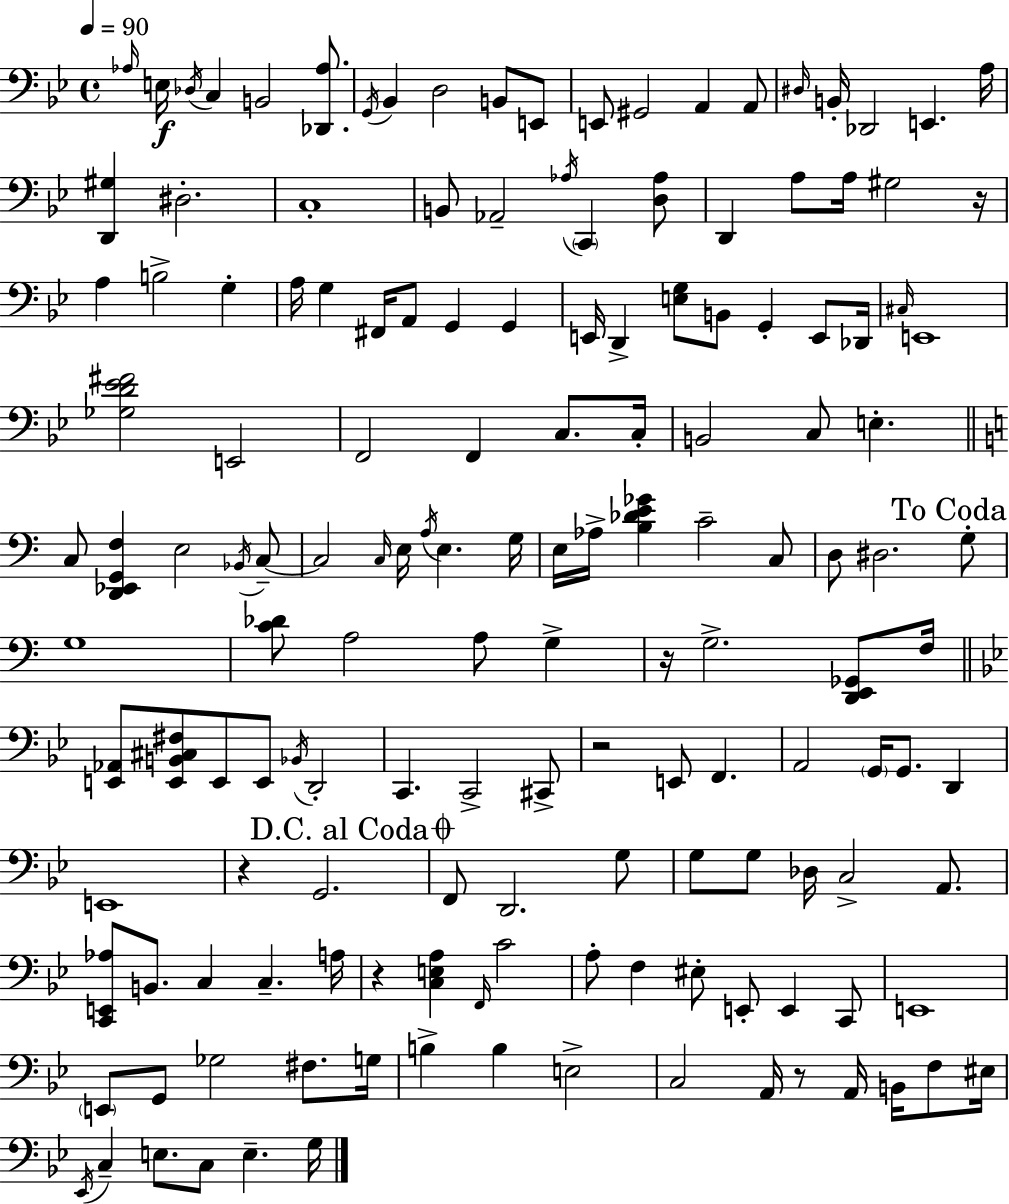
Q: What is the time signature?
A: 4/4